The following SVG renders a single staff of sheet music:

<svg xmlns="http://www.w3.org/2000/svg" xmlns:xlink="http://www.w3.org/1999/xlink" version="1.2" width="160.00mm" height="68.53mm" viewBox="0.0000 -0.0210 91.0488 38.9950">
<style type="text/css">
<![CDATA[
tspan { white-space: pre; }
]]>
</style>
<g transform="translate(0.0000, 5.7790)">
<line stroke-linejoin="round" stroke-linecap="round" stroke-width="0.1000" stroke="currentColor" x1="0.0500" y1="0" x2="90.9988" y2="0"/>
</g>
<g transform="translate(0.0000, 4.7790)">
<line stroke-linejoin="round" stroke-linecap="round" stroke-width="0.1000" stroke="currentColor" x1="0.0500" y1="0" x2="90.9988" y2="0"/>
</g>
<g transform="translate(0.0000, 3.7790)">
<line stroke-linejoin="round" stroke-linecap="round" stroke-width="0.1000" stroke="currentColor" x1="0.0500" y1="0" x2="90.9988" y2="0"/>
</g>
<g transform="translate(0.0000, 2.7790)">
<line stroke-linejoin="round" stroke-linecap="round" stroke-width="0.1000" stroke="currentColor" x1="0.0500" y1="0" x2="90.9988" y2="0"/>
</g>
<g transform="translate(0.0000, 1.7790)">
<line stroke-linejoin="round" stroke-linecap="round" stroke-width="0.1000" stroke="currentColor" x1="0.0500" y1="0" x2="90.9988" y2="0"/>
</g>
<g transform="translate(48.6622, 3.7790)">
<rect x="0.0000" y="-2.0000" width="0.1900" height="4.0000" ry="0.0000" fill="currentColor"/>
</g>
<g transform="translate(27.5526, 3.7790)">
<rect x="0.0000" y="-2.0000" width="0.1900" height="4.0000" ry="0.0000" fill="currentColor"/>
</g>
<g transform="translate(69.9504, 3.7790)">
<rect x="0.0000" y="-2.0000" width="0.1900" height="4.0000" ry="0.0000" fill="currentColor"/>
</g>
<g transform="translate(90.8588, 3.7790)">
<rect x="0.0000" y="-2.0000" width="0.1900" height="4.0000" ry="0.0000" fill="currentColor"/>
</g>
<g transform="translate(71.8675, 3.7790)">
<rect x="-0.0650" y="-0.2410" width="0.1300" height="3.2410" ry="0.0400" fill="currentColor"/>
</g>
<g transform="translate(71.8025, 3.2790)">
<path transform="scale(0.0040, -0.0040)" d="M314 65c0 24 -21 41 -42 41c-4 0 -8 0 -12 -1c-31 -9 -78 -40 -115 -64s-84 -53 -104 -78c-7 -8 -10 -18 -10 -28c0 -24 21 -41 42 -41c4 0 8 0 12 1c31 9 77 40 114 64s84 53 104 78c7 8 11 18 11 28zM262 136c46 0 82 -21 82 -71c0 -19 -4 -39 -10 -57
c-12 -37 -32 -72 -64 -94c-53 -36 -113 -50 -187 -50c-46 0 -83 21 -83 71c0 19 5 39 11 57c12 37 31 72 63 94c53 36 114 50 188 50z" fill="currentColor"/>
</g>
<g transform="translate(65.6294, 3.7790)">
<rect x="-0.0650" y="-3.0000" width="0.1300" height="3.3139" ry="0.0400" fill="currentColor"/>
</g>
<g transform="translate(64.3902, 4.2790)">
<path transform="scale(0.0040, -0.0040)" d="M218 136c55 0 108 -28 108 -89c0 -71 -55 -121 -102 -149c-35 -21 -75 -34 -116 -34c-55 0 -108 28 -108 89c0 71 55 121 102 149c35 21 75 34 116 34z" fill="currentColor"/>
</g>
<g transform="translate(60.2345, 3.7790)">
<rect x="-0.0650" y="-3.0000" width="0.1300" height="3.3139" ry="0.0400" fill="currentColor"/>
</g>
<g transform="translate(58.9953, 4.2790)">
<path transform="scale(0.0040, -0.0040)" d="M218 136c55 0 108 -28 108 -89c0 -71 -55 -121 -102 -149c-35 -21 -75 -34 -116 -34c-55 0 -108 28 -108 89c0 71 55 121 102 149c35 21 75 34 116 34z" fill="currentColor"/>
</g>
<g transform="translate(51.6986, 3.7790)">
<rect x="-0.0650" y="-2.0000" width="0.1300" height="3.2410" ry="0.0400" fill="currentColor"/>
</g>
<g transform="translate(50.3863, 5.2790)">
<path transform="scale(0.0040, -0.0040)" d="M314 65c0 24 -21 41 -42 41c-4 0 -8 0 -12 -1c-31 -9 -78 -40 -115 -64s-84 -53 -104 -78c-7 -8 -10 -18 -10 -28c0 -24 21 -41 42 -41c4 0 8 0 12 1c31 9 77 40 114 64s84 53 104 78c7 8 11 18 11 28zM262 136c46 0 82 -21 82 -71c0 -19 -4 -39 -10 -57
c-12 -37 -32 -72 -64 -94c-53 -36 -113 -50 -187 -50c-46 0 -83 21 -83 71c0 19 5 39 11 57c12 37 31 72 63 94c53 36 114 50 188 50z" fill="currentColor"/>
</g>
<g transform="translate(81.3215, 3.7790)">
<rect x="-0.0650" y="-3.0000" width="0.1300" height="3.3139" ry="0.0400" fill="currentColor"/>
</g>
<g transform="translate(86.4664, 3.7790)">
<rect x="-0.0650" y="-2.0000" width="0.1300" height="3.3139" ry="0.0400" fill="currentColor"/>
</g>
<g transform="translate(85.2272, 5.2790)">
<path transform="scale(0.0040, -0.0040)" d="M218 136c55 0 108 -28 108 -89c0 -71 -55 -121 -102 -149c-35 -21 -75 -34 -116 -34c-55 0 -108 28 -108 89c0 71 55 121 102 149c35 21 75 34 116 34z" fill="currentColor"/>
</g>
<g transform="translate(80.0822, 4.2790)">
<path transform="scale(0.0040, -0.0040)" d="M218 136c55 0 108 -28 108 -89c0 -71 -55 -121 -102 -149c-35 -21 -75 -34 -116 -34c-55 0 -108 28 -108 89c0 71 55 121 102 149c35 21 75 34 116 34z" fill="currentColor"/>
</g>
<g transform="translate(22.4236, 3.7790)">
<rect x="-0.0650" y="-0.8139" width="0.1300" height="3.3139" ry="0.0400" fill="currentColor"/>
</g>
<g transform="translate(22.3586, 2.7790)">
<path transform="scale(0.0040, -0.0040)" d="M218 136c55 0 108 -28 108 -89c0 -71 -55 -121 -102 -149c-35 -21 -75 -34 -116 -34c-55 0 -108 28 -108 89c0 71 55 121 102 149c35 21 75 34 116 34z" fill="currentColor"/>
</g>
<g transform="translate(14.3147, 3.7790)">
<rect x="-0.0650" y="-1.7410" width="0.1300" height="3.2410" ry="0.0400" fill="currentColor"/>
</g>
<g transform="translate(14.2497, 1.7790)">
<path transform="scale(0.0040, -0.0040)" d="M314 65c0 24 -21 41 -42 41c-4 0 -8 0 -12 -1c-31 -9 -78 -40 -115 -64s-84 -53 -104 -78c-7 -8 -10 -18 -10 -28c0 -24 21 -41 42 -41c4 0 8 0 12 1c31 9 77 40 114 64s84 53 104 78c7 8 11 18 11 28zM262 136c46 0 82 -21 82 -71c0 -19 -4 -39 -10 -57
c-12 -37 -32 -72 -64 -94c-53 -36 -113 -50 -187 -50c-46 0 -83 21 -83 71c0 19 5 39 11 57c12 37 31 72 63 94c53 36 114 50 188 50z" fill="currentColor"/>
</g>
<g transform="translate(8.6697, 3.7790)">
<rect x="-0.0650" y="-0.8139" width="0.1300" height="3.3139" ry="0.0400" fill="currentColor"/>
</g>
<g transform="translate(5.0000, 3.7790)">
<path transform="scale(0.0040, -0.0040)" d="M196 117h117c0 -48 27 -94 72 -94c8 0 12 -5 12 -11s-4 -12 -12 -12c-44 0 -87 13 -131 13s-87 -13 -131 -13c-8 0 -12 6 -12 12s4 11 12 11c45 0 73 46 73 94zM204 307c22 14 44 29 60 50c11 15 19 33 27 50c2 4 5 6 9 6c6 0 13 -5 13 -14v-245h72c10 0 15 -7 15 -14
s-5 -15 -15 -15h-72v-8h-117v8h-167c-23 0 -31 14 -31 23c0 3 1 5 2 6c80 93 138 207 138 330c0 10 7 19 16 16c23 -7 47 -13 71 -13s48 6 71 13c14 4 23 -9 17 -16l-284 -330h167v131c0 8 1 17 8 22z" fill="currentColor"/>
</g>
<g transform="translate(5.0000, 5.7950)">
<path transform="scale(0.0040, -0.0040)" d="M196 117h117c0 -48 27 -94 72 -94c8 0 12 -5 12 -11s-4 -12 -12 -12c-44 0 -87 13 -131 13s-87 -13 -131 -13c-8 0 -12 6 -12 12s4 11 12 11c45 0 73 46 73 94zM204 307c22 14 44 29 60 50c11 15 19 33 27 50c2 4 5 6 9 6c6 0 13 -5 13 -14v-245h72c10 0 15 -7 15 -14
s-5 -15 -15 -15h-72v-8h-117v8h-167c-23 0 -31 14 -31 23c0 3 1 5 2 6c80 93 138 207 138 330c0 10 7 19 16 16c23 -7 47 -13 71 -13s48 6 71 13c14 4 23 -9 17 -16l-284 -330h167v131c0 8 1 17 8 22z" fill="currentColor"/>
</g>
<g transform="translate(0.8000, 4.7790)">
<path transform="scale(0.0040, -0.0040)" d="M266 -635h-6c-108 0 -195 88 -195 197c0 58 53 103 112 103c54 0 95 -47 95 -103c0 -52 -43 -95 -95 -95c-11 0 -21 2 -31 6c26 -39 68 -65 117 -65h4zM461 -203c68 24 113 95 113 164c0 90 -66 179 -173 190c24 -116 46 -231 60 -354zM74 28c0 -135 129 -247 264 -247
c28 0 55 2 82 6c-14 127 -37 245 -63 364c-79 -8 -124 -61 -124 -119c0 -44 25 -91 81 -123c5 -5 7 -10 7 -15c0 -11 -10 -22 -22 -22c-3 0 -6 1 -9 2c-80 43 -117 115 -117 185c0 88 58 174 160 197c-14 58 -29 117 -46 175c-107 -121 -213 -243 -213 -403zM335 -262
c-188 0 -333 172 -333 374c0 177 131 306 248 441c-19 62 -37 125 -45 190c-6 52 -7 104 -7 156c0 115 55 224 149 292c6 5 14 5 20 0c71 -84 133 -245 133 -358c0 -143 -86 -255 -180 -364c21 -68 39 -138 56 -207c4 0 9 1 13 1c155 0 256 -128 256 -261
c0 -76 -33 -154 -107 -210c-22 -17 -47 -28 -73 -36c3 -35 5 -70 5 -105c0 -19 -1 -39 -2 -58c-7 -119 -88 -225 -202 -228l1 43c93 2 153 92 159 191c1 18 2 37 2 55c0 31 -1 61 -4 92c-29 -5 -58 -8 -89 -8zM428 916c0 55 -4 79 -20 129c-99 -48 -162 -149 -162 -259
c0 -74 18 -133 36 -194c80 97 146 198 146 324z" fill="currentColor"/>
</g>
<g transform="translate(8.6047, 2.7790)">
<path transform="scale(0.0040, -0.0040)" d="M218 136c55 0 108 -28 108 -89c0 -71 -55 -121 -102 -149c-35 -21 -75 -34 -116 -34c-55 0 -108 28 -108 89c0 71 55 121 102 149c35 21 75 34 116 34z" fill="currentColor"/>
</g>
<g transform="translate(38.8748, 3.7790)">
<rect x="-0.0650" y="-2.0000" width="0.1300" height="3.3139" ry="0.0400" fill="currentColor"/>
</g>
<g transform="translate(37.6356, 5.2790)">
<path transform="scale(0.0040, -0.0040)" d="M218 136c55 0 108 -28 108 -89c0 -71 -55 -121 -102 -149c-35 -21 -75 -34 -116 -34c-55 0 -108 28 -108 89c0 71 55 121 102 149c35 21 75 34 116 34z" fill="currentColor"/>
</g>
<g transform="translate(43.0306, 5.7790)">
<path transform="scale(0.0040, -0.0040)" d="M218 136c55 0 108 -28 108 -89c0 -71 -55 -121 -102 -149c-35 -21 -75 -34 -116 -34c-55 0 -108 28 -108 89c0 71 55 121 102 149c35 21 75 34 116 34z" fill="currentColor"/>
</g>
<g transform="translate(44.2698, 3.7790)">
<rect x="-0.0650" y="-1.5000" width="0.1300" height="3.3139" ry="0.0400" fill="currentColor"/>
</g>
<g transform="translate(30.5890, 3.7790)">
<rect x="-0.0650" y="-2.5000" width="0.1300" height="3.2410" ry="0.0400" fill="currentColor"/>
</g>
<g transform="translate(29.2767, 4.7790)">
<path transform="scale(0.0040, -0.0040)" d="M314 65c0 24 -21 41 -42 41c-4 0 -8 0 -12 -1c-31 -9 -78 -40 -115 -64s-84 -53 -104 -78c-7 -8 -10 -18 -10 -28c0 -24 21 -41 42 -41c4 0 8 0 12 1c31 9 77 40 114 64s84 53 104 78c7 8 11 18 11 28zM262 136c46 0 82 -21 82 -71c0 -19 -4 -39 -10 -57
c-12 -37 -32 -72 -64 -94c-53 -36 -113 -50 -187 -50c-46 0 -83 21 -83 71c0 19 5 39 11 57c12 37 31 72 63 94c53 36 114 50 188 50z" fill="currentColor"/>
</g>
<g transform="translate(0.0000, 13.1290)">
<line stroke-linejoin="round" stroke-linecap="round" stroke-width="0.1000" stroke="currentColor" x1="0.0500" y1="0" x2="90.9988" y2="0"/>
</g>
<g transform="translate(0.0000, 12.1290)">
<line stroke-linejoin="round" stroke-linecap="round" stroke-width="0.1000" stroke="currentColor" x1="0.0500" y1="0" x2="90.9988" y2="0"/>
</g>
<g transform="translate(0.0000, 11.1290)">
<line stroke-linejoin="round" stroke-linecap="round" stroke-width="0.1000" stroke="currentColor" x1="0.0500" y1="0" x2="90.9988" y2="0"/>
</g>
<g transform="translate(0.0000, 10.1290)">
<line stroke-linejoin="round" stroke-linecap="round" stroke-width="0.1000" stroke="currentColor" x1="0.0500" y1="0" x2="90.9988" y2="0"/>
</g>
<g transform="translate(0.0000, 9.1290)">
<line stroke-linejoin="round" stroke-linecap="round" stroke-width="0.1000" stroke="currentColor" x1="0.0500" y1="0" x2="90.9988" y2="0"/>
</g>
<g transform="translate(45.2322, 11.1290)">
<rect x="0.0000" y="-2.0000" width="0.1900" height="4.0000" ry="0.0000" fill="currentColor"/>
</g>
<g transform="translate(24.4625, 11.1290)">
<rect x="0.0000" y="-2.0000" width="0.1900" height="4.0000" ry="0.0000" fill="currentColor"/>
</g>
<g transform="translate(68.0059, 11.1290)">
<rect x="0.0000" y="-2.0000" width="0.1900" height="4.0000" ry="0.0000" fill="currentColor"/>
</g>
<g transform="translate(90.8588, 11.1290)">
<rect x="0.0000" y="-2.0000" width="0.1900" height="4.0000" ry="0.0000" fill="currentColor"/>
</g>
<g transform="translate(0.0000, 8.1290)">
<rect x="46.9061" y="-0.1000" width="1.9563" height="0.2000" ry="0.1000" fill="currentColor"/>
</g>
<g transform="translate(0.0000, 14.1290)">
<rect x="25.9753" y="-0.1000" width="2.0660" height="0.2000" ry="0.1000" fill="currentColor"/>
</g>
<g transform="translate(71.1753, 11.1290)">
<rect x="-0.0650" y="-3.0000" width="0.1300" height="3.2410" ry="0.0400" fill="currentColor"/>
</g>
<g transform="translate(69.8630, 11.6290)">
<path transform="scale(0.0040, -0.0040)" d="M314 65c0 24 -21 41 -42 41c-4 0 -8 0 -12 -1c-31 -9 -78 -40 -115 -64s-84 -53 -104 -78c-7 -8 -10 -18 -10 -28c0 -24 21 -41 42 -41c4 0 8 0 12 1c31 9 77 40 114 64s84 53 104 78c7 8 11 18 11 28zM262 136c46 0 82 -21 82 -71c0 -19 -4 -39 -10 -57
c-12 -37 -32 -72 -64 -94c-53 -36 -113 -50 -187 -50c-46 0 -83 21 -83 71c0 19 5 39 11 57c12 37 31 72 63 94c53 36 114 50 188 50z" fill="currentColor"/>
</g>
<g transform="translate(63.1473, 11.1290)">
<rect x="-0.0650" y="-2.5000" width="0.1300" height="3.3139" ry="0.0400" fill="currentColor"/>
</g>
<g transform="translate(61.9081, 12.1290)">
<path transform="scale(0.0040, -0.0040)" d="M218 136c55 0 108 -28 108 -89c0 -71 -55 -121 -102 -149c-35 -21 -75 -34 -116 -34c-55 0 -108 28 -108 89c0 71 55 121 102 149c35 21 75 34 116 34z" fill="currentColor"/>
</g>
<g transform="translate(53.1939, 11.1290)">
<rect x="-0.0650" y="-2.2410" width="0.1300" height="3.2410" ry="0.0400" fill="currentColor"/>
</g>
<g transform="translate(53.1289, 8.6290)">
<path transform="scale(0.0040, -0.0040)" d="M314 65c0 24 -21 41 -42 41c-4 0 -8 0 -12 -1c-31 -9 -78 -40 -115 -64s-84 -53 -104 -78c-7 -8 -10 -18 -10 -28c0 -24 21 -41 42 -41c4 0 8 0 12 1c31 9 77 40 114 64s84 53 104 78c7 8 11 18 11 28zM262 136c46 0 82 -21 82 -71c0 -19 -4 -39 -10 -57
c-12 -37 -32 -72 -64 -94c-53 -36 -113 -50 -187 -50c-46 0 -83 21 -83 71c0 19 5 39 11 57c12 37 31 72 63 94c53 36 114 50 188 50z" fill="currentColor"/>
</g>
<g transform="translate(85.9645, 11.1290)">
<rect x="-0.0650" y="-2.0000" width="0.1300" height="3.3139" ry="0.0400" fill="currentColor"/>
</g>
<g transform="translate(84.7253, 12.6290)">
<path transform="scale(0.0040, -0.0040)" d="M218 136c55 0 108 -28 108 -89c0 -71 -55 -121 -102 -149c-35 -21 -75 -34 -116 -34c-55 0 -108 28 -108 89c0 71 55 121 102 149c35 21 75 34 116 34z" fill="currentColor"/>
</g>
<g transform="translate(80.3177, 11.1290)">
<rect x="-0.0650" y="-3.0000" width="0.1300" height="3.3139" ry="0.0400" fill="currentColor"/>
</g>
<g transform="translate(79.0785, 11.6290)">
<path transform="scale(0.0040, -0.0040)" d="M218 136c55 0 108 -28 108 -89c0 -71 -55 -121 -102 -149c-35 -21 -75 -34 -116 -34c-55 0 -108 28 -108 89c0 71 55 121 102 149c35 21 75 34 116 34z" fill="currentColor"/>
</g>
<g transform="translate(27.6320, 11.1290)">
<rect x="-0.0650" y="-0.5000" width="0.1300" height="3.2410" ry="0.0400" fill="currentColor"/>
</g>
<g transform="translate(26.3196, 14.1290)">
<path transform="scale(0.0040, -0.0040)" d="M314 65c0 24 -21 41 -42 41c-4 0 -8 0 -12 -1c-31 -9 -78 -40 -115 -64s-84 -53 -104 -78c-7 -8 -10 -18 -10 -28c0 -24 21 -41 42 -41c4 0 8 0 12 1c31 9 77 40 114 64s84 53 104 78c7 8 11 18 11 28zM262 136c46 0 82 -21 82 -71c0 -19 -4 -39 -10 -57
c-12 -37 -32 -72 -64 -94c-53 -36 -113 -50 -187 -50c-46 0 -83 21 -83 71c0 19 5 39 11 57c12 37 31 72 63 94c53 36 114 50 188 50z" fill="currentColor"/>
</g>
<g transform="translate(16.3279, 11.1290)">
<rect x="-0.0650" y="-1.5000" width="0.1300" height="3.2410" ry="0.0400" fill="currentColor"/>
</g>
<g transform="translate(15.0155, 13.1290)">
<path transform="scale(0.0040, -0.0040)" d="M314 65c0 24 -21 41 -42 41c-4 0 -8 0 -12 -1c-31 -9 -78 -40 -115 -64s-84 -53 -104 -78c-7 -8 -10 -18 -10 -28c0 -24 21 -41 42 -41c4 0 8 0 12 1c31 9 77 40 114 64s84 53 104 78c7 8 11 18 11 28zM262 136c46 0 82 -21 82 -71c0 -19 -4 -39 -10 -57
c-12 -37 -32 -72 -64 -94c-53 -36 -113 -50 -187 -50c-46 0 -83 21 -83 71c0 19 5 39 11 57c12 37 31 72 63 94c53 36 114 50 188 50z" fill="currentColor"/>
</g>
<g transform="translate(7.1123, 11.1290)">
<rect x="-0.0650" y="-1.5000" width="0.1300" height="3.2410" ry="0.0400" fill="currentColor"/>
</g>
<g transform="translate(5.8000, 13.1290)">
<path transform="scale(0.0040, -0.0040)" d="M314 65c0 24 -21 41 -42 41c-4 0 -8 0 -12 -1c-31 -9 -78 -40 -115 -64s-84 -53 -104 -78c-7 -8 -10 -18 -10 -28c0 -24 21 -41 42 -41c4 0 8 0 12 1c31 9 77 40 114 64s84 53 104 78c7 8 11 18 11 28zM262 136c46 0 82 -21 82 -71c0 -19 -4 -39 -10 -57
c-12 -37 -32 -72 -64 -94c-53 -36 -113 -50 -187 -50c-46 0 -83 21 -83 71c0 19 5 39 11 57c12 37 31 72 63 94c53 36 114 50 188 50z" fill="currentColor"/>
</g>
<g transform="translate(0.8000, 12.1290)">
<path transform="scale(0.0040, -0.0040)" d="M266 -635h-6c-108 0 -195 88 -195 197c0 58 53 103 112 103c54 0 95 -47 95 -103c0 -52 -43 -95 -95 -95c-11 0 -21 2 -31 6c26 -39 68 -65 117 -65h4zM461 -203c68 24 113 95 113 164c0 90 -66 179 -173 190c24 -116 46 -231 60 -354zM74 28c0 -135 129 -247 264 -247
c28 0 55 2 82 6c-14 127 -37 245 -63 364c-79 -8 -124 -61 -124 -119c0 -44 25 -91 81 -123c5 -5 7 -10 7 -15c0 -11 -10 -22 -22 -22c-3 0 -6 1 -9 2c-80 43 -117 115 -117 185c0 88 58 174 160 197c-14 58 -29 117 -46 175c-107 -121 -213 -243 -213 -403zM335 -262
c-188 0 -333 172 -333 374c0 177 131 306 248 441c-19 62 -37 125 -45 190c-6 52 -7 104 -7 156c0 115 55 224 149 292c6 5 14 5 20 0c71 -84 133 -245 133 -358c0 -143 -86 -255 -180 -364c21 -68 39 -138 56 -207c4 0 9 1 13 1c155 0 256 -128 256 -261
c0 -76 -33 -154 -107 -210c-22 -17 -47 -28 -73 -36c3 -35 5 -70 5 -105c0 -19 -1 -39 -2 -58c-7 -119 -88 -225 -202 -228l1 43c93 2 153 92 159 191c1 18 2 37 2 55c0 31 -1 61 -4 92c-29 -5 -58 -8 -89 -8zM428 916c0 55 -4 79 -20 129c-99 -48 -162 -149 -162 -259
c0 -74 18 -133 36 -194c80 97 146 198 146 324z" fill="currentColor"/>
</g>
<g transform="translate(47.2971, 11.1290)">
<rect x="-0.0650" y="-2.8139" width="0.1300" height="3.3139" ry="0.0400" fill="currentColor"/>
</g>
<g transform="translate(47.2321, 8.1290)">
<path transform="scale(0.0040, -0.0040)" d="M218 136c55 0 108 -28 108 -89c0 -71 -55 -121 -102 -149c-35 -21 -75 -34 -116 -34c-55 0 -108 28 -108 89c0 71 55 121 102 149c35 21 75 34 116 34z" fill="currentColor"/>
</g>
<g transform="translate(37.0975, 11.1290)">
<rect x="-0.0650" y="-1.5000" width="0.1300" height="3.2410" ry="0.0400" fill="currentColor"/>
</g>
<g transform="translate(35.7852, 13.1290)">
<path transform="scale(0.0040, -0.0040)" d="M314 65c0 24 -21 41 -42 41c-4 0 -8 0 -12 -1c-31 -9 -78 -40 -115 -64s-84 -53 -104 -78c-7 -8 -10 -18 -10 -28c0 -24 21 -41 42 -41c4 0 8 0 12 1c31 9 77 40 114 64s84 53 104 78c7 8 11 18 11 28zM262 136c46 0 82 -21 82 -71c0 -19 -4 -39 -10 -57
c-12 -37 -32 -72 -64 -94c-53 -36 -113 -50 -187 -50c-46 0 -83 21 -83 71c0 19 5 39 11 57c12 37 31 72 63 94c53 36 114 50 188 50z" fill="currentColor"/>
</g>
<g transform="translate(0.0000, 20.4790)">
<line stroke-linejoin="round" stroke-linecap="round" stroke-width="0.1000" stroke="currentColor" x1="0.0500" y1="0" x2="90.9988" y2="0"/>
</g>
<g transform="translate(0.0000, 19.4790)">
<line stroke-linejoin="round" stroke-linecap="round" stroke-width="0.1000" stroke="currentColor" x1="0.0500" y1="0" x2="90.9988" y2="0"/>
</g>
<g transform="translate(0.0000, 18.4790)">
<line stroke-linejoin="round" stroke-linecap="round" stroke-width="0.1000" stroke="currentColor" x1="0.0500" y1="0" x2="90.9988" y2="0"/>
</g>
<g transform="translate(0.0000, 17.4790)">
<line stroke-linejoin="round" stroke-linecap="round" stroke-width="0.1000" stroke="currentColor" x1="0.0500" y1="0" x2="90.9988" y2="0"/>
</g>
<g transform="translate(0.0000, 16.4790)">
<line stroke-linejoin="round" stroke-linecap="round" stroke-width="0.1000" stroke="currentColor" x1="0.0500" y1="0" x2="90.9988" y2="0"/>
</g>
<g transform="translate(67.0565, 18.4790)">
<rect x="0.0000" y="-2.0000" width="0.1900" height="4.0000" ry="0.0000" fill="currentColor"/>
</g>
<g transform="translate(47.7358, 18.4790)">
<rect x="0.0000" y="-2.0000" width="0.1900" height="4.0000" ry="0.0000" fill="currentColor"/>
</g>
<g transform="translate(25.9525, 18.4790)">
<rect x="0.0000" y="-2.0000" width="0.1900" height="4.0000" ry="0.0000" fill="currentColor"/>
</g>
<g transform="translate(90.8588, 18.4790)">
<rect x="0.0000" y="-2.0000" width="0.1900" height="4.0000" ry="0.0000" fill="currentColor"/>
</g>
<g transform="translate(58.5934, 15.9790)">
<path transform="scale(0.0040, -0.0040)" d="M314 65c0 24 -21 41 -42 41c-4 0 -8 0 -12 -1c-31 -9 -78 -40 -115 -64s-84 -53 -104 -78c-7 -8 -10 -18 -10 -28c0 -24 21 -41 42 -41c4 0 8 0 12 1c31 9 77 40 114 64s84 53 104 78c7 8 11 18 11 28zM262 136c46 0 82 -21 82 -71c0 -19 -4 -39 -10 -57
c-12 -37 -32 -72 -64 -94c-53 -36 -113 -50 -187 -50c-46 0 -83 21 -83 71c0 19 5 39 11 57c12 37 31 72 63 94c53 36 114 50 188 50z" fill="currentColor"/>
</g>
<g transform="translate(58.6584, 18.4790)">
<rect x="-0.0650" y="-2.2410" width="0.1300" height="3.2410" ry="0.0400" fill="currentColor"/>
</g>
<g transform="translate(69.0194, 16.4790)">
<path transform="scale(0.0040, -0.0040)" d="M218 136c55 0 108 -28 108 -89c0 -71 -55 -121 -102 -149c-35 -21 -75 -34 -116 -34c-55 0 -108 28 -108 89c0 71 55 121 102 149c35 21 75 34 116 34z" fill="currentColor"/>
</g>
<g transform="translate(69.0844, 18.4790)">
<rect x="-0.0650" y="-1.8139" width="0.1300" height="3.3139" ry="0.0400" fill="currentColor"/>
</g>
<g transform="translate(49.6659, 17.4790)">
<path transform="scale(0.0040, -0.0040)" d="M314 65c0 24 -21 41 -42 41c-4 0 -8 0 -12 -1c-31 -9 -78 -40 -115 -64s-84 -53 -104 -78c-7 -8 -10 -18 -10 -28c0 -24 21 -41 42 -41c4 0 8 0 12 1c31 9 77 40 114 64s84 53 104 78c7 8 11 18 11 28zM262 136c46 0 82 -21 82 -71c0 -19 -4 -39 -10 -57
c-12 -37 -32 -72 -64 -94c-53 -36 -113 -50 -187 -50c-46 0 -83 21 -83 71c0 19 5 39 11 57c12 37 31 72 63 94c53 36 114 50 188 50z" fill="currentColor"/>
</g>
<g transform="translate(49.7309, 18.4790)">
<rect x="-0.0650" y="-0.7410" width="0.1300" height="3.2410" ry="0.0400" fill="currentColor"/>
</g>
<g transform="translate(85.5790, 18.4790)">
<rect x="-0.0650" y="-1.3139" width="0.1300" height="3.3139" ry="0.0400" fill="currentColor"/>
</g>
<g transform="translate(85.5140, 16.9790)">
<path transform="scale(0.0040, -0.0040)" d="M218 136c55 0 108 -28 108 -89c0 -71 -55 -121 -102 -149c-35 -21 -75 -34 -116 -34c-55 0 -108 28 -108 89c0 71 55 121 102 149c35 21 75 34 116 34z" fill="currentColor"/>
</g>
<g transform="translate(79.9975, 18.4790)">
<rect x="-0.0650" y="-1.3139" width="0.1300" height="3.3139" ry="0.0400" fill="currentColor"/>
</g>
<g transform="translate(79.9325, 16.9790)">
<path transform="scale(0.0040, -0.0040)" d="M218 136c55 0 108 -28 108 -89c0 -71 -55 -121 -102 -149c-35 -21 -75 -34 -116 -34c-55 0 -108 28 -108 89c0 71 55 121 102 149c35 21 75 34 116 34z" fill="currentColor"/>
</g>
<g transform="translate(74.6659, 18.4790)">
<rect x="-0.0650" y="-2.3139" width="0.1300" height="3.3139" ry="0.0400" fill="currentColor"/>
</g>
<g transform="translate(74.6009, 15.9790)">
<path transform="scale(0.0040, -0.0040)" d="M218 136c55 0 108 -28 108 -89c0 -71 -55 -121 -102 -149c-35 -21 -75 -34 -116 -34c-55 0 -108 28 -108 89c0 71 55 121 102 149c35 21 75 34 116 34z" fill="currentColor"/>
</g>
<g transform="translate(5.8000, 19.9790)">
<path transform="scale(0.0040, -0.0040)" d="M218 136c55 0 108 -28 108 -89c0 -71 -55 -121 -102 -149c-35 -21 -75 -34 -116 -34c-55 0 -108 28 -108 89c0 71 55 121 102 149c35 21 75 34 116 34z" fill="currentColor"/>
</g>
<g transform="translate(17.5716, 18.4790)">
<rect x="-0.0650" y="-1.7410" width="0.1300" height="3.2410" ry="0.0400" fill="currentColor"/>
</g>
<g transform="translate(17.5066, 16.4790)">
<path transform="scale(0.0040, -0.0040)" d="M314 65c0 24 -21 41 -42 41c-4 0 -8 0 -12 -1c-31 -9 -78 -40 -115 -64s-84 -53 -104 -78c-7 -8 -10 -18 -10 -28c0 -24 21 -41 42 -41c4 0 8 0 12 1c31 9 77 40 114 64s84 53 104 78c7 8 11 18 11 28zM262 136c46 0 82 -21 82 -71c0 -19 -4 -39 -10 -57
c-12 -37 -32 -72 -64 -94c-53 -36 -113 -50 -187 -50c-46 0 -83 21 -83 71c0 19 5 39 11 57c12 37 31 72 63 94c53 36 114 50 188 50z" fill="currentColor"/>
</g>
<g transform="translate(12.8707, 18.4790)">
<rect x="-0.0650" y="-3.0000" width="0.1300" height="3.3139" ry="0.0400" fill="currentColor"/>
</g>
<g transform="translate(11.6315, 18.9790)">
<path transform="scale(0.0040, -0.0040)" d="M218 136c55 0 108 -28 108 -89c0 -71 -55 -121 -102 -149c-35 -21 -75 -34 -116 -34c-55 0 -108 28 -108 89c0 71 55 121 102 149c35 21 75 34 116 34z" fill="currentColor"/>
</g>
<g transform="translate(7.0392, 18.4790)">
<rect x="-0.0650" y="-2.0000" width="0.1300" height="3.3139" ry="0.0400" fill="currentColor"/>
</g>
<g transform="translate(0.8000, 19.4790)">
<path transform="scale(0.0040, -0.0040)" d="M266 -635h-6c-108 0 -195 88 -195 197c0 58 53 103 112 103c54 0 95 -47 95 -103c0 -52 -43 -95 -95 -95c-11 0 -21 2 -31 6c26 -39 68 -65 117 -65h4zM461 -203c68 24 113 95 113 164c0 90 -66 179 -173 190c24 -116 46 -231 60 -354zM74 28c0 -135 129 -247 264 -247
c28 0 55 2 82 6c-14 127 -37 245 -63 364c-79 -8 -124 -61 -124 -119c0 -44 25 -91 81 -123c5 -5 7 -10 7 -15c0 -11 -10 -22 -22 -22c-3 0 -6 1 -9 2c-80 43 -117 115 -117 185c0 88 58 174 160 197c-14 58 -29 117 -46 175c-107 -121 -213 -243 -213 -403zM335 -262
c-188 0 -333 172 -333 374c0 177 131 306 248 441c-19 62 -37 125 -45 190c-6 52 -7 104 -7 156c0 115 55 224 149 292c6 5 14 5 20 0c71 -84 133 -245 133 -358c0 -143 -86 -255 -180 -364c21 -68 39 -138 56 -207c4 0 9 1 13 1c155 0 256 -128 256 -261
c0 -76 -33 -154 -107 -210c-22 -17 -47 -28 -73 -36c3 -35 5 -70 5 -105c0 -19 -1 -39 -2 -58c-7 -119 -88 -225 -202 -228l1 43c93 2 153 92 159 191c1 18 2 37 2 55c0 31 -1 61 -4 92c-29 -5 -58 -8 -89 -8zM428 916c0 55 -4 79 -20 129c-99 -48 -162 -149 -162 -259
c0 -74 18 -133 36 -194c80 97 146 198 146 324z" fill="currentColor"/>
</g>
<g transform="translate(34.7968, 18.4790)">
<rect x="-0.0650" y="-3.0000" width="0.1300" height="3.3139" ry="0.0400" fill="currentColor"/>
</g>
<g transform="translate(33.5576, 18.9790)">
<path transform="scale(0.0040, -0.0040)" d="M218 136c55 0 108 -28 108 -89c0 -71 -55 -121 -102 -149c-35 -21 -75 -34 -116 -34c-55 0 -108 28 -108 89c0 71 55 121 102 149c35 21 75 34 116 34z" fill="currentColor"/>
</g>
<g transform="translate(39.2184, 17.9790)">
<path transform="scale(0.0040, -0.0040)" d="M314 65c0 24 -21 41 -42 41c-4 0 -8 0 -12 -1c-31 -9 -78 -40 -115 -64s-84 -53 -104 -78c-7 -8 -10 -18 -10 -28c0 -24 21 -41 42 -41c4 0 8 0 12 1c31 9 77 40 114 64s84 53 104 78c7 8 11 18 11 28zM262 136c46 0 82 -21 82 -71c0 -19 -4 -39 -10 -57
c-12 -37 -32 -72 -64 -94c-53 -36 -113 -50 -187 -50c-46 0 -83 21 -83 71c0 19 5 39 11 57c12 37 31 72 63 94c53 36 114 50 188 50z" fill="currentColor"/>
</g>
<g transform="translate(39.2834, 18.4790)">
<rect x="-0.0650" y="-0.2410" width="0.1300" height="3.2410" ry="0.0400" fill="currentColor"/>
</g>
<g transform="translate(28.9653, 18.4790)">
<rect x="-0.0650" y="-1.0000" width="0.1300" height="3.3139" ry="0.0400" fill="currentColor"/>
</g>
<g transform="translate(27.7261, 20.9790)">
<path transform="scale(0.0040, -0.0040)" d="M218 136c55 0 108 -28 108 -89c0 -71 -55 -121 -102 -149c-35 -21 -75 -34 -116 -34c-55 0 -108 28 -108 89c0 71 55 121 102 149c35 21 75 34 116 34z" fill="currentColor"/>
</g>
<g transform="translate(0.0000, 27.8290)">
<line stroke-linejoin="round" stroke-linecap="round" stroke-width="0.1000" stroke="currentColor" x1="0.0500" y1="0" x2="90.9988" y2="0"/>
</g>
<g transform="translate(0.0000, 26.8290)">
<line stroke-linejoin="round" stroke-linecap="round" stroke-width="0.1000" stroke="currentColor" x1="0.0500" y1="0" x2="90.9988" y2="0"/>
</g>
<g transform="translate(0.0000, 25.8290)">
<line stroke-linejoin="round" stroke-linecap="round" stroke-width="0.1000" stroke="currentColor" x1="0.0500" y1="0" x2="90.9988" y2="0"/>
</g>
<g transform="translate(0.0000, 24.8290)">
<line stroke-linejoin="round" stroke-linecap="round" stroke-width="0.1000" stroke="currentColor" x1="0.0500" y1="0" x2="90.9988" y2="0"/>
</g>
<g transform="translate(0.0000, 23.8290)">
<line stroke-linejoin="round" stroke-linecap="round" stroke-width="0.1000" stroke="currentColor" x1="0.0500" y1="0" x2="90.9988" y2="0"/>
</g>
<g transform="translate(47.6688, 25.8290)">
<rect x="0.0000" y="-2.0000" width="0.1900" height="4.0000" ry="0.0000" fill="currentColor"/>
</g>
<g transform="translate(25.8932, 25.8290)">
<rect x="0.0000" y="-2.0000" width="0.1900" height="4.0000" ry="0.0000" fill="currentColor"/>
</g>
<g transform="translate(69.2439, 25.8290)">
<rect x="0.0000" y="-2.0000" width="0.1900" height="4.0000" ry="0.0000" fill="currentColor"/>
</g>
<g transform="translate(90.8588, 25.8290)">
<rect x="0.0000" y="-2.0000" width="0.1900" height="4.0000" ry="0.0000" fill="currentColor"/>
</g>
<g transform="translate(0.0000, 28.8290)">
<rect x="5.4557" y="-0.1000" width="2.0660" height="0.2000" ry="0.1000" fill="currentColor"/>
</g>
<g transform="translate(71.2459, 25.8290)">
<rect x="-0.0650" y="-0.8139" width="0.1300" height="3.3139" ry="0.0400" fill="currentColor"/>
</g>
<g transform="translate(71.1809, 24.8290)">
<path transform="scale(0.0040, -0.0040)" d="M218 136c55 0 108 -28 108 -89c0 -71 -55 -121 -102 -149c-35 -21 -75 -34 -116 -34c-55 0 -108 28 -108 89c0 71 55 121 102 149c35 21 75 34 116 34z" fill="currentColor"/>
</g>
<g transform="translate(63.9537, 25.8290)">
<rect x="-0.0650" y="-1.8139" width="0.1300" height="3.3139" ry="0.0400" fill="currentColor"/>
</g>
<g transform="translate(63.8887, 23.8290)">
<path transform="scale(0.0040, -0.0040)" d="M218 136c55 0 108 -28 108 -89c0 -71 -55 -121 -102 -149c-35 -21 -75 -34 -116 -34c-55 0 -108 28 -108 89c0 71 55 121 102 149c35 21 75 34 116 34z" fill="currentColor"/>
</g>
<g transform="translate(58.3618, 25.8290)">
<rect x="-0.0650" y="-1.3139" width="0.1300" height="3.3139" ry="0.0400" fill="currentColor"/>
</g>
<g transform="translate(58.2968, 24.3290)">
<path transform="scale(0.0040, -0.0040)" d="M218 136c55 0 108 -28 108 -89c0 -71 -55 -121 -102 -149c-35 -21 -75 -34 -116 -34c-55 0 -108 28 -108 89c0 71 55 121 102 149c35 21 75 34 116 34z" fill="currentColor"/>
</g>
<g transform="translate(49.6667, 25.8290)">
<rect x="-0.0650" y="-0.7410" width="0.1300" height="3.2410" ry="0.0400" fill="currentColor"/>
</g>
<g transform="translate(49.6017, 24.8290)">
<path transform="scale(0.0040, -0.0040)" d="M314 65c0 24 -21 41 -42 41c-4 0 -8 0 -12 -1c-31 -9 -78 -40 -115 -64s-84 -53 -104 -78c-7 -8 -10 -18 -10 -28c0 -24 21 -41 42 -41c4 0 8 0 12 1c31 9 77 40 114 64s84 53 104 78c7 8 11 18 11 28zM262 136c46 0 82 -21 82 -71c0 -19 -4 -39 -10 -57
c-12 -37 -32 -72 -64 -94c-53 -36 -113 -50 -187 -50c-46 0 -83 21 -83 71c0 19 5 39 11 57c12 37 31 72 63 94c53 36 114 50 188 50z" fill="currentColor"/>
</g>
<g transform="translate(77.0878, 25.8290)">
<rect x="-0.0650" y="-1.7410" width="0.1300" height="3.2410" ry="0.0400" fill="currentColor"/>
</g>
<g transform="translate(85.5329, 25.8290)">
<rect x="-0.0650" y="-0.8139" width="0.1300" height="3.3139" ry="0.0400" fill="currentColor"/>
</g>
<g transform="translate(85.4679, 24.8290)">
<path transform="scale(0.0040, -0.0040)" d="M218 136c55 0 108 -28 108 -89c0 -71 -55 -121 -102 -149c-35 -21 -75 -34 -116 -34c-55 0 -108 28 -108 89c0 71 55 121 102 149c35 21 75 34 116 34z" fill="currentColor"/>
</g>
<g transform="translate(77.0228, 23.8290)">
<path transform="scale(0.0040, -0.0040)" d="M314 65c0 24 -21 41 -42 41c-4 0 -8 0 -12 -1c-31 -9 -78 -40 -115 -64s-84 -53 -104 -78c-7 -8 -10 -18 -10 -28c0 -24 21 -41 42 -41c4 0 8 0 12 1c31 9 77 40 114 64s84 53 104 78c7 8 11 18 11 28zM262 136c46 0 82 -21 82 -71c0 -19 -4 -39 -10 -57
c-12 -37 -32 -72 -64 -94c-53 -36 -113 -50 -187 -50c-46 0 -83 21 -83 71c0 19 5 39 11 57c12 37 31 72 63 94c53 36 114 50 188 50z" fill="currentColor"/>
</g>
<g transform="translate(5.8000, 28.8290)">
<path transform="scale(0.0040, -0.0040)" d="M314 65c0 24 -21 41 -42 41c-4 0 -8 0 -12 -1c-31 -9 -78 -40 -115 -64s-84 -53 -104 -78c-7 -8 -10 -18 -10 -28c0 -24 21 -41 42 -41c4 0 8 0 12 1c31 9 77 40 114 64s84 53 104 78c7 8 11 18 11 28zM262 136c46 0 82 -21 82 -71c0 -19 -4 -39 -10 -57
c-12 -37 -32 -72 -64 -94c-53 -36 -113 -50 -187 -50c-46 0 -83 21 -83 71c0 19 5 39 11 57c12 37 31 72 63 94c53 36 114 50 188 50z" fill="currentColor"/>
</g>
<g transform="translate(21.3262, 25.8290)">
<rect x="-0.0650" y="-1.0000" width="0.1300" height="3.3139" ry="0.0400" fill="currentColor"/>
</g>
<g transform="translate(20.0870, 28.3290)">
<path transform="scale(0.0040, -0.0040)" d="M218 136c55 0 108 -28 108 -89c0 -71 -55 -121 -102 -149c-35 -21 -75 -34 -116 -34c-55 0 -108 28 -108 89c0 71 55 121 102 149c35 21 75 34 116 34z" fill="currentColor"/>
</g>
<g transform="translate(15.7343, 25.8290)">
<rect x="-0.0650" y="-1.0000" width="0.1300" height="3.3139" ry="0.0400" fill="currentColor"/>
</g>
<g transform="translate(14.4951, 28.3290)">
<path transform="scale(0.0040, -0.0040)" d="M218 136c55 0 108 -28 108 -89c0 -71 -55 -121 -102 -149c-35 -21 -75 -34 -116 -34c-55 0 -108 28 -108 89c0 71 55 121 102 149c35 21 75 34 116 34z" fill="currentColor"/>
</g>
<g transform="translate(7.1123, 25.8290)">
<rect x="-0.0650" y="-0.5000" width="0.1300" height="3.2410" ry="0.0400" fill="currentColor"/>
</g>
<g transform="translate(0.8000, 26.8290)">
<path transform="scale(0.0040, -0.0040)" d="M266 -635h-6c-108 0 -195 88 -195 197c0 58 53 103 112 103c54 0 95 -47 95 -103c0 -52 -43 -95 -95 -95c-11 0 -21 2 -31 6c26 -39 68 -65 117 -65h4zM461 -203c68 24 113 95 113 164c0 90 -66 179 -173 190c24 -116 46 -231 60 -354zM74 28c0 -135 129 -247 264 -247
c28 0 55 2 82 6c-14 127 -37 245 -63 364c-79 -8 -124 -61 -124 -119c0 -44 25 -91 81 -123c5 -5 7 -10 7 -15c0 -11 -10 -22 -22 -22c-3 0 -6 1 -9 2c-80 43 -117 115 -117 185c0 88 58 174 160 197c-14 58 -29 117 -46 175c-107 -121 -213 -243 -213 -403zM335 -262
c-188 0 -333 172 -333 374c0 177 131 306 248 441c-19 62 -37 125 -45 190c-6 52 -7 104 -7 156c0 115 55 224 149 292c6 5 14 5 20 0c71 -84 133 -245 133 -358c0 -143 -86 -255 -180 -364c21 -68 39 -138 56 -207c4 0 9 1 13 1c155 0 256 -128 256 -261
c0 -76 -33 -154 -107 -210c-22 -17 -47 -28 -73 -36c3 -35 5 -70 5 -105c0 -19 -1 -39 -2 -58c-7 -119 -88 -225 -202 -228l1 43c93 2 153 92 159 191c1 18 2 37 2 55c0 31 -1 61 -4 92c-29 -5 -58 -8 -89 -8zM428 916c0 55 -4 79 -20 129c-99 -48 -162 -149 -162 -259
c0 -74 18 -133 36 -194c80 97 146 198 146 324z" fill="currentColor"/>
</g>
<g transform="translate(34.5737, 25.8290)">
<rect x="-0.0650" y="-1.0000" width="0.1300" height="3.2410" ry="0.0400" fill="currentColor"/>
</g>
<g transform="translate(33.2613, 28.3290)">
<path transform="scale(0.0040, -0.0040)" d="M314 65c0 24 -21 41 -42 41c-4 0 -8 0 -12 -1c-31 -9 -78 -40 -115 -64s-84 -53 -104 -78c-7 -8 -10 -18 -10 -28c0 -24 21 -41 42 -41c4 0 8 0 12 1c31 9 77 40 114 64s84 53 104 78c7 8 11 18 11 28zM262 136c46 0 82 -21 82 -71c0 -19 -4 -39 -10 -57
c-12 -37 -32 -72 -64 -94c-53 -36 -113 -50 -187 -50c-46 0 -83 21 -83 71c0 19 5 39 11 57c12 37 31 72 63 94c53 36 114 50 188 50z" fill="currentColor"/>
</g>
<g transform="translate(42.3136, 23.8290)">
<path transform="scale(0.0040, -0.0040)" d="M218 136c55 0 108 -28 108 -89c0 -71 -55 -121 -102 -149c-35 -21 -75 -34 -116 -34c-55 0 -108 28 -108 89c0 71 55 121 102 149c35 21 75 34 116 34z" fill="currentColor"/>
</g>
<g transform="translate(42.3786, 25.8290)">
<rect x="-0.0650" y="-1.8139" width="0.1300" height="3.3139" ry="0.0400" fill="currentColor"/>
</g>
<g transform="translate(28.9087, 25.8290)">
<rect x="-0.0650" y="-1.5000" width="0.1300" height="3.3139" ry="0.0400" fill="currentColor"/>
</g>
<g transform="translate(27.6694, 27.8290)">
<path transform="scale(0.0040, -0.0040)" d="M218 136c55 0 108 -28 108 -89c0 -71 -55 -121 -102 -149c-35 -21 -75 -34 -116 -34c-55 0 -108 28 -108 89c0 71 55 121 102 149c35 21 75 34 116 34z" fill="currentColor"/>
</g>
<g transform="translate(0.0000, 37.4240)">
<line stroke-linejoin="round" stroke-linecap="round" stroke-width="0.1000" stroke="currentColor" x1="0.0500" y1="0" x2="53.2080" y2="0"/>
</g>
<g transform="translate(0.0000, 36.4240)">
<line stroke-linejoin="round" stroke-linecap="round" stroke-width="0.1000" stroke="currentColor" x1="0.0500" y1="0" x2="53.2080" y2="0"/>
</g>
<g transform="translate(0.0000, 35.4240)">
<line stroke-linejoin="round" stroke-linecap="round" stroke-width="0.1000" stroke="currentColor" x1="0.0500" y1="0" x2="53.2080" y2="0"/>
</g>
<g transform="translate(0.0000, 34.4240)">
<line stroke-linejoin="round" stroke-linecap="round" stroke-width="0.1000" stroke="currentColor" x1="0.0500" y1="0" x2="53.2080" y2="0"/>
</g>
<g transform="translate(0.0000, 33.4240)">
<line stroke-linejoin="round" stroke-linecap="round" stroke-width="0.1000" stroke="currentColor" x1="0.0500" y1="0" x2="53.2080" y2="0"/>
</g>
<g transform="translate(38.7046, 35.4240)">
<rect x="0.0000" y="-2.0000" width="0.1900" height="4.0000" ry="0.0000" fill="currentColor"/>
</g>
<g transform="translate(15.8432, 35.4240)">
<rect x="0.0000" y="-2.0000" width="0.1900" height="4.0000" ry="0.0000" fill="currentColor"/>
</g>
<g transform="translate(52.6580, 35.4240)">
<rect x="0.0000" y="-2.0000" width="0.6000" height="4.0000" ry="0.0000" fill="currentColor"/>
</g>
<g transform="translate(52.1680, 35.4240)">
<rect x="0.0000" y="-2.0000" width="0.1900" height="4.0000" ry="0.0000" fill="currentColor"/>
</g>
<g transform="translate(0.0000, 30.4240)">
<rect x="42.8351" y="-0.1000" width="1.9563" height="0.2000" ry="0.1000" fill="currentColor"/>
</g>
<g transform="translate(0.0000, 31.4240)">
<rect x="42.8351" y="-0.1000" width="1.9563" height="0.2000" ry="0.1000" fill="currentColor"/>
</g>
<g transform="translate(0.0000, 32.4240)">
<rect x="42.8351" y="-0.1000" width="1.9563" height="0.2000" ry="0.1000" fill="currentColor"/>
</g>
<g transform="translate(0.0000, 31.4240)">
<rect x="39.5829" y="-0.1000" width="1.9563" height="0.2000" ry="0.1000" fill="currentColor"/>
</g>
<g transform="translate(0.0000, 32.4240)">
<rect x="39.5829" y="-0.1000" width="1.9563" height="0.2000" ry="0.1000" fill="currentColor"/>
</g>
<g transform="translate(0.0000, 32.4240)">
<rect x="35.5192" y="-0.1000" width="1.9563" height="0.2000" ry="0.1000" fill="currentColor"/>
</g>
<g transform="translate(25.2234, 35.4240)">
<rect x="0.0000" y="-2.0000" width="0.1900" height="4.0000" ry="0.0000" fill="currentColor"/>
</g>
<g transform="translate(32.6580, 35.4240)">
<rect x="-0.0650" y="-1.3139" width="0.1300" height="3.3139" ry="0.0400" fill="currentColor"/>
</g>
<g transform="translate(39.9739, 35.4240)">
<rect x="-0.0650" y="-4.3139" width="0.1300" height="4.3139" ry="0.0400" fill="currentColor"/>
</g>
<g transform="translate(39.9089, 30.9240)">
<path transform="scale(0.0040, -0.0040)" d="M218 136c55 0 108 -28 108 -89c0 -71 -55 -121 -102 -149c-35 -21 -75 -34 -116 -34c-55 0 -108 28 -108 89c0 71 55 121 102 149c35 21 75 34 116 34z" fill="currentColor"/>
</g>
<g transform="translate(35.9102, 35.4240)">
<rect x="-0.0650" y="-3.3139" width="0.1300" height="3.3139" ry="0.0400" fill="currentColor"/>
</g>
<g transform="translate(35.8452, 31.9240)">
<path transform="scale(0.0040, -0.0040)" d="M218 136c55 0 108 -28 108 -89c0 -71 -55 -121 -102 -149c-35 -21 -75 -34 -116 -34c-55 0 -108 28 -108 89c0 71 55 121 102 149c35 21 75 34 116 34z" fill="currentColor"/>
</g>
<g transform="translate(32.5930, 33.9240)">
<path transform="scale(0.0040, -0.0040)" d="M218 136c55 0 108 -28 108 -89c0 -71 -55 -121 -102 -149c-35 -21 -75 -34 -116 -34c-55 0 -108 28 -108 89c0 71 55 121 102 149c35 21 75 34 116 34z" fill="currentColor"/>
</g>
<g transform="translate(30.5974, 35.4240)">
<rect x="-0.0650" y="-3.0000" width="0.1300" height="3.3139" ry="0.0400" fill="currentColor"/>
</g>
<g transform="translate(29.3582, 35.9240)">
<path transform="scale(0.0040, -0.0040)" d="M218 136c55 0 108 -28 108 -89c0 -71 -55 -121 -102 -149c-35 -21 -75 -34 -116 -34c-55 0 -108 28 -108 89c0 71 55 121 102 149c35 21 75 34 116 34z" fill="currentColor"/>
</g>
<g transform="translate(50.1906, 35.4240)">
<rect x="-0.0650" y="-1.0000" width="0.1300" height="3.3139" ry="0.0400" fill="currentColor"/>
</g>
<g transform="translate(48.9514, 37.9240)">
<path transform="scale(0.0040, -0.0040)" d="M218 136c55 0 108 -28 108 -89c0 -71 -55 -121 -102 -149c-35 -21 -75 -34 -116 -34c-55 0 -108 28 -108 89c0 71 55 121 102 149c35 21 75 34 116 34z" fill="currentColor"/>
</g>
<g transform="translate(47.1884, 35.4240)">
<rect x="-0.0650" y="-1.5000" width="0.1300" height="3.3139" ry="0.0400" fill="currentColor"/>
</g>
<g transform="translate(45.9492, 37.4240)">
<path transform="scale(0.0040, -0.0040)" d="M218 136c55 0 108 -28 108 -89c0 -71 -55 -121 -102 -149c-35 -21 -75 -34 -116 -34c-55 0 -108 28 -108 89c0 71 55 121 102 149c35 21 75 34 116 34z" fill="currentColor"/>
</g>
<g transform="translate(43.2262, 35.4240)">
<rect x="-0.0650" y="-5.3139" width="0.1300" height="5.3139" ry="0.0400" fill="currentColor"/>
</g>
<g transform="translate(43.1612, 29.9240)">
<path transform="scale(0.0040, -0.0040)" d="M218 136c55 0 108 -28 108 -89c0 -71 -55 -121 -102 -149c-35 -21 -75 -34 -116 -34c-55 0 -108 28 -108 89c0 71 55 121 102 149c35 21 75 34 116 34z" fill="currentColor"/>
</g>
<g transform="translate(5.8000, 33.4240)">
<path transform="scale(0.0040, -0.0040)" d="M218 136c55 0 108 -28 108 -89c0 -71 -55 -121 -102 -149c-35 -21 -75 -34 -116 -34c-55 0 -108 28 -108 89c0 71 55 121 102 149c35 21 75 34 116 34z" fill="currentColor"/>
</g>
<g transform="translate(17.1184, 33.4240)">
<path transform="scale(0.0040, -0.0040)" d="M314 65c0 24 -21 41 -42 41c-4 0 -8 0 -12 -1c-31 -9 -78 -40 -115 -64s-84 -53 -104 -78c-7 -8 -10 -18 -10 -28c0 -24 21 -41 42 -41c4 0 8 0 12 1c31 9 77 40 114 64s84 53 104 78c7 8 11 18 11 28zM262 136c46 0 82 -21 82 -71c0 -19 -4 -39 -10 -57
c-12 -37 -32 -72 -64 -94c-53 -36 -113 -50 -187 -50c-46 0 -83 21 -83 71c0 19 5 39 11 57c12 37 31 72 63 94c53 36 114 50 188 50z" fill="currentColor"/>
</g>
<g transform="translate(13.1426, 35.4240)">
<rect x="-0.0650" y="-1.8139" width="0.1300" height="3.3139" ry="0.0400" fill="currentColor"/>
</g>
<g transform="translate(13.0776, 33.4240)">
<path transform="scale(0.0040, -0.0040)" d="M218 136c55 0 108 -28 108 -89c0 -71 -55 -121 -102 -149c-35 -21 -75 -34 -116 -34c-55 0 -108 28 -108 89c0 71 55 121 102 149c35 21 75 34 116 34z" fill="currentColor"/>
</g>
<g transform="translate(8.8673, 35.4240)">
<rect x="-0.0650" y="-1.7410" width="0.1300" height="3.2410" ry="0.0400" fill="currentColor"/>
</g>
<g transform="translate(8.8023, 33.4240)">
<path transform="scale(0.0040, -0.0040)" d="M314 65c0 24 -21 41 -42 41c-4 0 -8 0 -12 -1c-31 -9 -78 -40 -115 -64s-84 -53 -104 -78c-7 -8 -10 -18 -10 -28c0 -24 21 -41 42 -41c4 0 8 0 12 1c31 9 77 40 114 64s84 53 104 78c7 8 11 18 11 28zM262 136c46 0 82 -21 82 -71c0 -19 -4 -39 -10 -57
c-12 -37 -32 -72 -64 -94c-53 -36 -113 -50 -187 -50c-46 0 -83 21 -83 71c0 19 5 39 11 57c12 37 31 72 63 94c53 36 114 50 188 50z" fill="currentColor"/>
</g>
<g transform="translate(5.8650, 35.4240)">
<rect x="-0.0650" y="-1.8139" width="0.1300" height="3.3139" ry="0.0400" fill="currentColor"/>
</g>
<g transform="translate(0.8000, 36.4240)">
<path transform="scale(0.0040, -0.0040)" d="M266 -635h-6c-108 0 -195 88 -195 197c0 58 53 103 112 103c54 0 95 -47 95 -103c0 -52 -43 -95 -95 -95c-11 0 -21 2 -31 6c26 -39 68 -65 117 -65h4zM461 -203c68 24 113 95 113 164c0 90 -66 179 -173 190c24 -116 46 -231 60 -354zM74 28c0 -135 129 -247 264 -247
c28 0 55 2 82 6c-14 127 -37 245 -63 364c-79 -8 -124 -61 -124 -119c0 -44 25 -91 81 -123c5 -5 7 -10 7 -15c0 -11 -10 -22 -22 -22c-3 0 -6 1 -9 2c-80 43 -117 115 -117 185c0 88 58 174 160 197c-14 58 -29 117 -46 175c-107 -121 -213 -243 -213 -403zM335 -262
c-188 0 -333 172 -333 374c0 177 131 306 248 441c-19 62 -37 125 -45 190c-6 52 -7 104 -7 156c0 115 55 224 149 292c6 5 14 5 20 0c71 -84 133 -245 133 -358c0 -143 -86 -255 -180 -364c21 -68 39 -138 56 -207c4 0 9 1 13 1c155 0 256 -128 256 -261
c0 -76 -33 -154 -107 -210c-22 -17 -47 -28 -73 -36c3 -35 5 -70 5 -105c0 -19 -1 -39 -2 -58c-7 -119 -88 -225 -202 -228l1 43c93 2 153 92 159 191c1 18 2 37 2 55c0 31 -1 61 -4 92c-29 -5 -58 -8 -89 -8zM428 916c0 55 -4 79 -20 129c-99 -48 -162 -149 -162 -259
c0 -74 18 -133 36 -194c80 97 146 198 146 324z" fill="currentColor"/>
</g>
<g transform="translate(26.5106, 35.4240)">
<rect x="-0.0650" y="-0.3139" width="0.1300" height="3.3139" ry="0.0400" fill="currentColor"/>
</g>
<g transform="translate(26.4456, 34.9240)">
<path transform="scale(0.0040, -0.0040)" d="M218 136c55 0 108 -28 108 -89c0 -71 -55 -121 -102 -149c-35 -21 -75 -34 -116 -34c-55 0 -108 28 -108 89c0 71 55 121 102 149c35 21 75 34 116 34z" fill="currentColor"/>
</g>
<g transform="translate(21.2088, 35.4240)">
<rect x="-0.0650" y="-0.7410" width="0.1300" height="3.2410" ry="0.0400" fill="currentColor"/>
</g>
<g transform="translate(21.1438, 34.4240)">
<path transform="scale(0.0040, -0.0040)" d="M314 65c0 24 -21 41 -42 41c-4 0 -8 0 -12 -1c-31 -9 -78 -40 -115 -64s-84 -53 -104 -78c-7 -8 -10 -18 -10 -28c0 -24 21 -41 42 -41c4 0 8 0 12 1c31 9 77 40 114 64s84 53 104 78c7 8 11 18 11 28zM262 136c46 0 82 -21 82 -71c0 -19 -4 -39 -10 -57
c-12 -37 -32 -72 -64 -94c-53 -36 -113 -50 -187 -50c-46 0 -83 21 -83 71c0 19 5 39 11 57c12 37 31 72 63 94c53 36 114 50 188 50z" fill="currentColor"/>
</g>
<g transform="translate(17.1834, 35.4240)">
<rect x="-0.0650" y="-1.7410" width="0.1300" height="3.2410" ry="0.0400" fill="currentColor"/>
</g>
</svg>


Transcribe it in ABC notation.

X:1
T:
M:4/4
L:1/8
K:C
d2 f4 d2 | G4 F2 E2 | F4 A2 A2 | c4 A2 F2 |
E4 E4 | C4 E4 | a2 g4 G2 | A4 A2 F2 |
F2 A2 f4 | D2 A2 c4 | d4 g4 | f2 g2 e2 e2 |
C4 D2 D2 | E2 D4 f2 | d4 e2 f2 | d2 f4 d2 |
f2 f4 f2 | f4 d4 | c2 A2 e2 b2 | d'2 f'2 E2 D2 |]